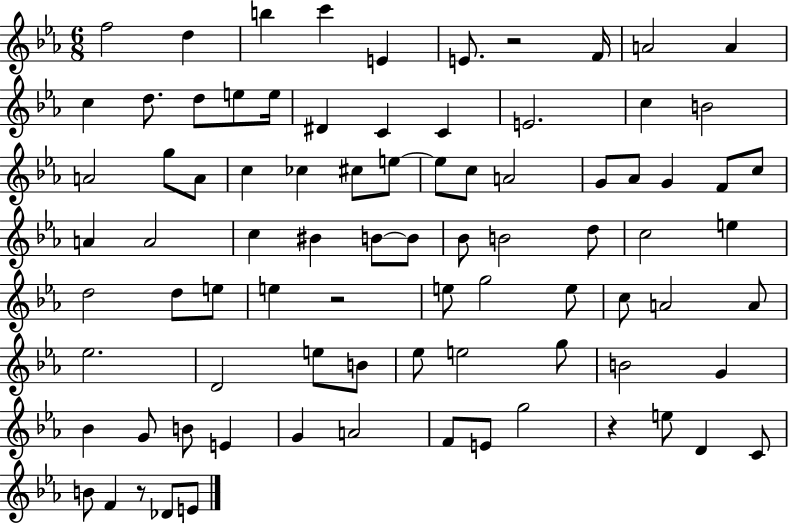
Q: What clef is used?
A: treble